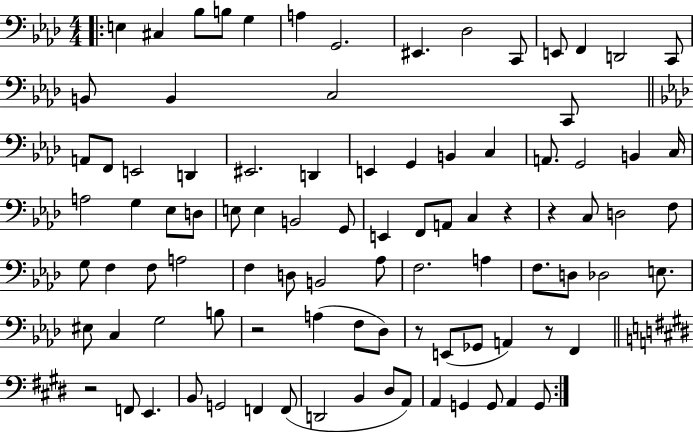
X:1
T:
M:4/4
L:1/8
K:Ab clef=bass
|: =E,2 ^C,2 B, =B, G,2 | =A,2 G,,6 | ^E,,3 D,4 C,, | =E,, F,,2 =D,,4 C,, |
=B,, =B,,2 C,4 C,, ||
K:Ab clef=bass
=A,, F,, =E,,4 =D,,2 | ^E,,6 =D,,2 | =E,,2 G,,2 =B,,2 C,2 | =A,,3/2 G,,4 =B,,2 C,/2 |
=A,4 G,2 E, =D, | =E, =E,2 =B,,4 G,, | =E,,2 F,, =A,, C,2 z2 | z2 C, =D,4 F, |
G, F,2 F, =A,4 | F,2 =D, =B,,4 A, | F,6 =A,2 | F,3/2 =D, _D,4 =E,3/2 |
^E, C,2 G,4 =B, | z4 (=A,2 F, D,) | z (=E,, _G,, =A,,2) z F,,2 ||
K:E clef=bass
z4 =F,, E,,3 | B,, =G,,4 =F,,2 (=F,, | =D,,4 B,,2 ^D, A,,) | A,,2 =G,,2 =G,, A,,2 =G,, :|